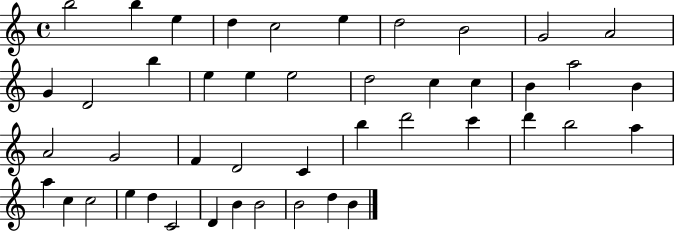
{
  \clef treble
  \time 4/4
  \defaultTimeSignature
  \key c \major
  b''2 b''4 e''4 | d''4 c''2 e''4 | d''2 b'2 | g'2 a'2 | \break g'4 d'2 b''4 | e''4 e''4 e''2 | d''2 c''4 c''4 | b'4 a''2 b'4 | \break a'2 g'2 | f'4 d'2 c'4 | b''4 d'''2 c'''4 | d'''4 b''2 a''4 | \break a''4 c''4 c''2 | e''4 d''4 c'2 | d'4 b'4 b'2 | b'2 d''4 b'4 | \break \bar "|."
}